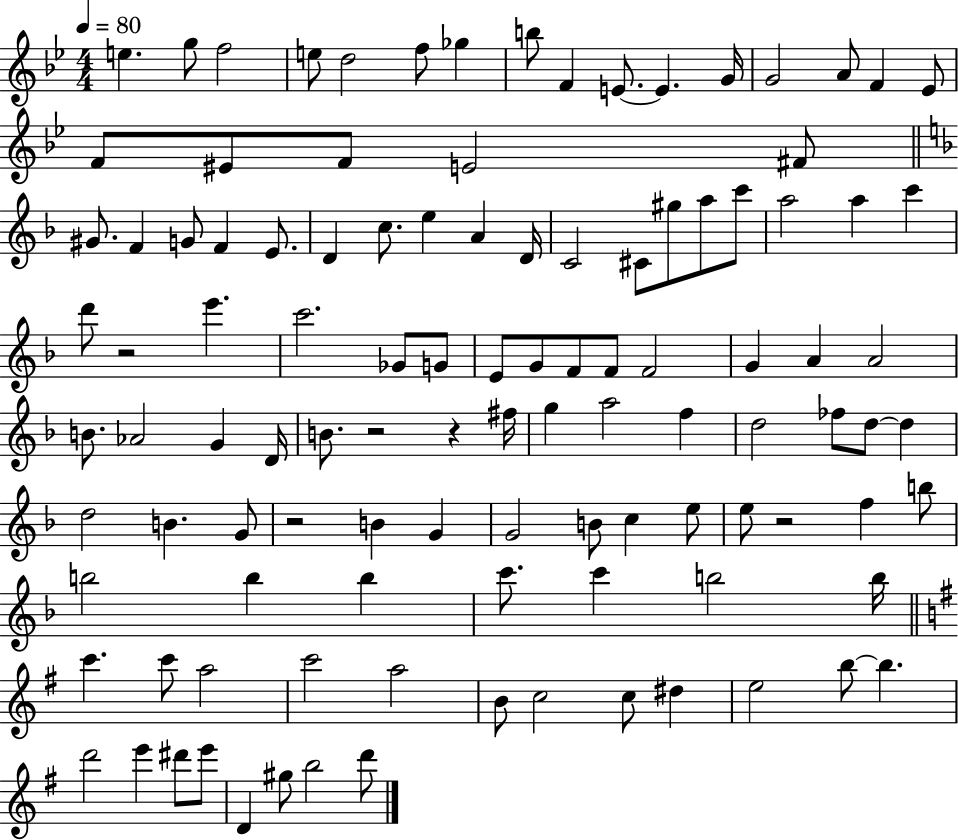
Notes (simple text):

E5/q. G5/e F5/h E5/e D5/h F5/e Gb5/q B5/e F4/q E4/e. E4/q. G4/s G4/h A4/e F4/q Eb4/e F4/e E#4/e F4/e E4/h F#4/e G#4/e. F4/q G4/e F4/q E4/e. D4/q C5/e. E5/q A4/q D4/s C4/h C#4/e G#5/e A5/e C6/e A5/h A5/q C6/q D6/e R/h E6/q. C6/h. Gb4/e G4/e E4/e G4/e F4/e F4/e F4/h G4/q A4/q A4/h B4/e. Ab4/h G4/q D4/s B4/e. R/h R/q F#5/s G5/q A5/h F5/q D5/h Fb5/e D5/e D5/q D5/h B4/q. G4/e R/h B4/q G4/q G4/h B4/e C5/q E5/e E5/e R/h F5/q B5/e B5/h B5/q B5/q C6/e. C6/q B5/h B5/s C6/q. C6/e A5/h C6/h A5/h B4/e C5/h C5/e D#5/q E5/h B5/e B5/q. D6/h E6/q D#6/e E6/e D4/q G#5/e B5/h D6/e